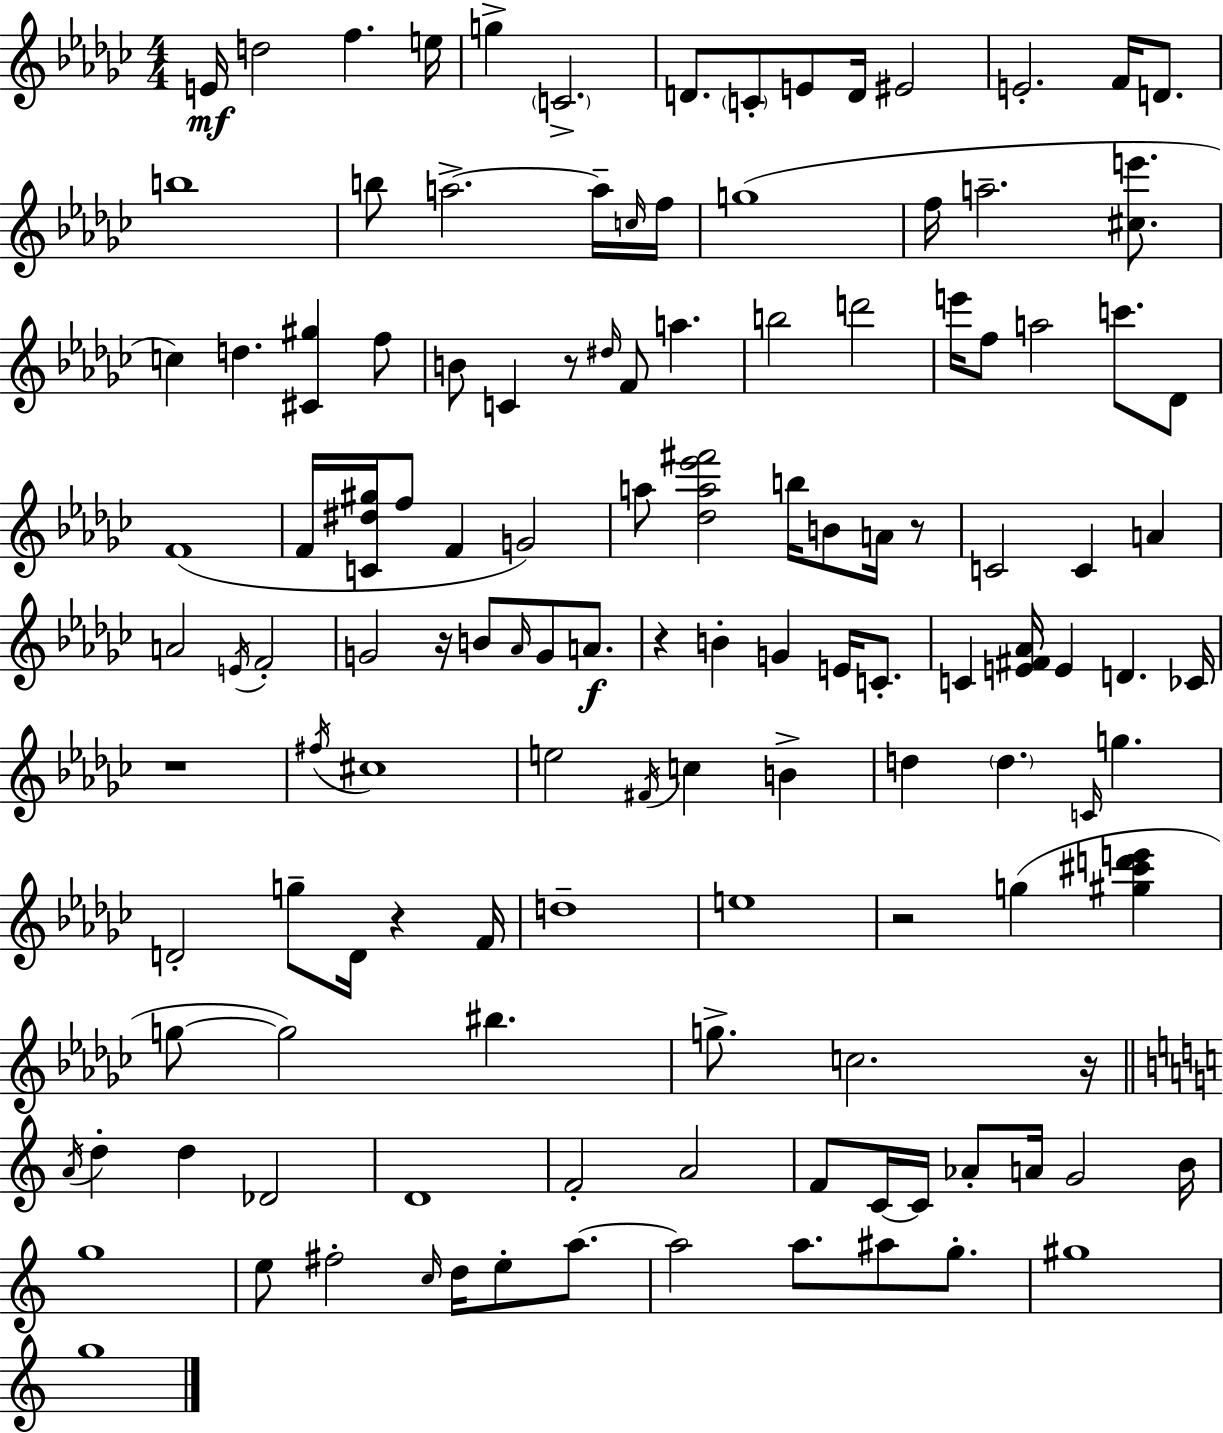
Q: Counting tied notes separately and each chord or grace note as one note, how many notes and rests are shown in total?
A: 129